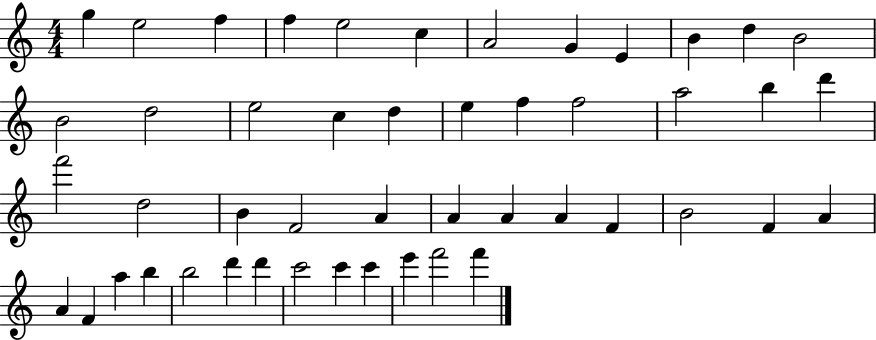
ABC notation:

X:1
T:
M:4/4
L:1/8
K:C
g2 e4 f2 | f2 e4 c2 | A4 G2 E2 | B2 d2 B4 |
B4 d4 | e4 c2 d2 | e2 f2 f4 | a4 b2 d'2 |
f'4 d4 | B2 F4 A2 | A2 A2 A2 F2 | B4 F2 A2 |
A2 F2 a2 b2 | b4 d'2 d'2 | c'4 c'2 c'2 | e'2 f'4 f'2 |]